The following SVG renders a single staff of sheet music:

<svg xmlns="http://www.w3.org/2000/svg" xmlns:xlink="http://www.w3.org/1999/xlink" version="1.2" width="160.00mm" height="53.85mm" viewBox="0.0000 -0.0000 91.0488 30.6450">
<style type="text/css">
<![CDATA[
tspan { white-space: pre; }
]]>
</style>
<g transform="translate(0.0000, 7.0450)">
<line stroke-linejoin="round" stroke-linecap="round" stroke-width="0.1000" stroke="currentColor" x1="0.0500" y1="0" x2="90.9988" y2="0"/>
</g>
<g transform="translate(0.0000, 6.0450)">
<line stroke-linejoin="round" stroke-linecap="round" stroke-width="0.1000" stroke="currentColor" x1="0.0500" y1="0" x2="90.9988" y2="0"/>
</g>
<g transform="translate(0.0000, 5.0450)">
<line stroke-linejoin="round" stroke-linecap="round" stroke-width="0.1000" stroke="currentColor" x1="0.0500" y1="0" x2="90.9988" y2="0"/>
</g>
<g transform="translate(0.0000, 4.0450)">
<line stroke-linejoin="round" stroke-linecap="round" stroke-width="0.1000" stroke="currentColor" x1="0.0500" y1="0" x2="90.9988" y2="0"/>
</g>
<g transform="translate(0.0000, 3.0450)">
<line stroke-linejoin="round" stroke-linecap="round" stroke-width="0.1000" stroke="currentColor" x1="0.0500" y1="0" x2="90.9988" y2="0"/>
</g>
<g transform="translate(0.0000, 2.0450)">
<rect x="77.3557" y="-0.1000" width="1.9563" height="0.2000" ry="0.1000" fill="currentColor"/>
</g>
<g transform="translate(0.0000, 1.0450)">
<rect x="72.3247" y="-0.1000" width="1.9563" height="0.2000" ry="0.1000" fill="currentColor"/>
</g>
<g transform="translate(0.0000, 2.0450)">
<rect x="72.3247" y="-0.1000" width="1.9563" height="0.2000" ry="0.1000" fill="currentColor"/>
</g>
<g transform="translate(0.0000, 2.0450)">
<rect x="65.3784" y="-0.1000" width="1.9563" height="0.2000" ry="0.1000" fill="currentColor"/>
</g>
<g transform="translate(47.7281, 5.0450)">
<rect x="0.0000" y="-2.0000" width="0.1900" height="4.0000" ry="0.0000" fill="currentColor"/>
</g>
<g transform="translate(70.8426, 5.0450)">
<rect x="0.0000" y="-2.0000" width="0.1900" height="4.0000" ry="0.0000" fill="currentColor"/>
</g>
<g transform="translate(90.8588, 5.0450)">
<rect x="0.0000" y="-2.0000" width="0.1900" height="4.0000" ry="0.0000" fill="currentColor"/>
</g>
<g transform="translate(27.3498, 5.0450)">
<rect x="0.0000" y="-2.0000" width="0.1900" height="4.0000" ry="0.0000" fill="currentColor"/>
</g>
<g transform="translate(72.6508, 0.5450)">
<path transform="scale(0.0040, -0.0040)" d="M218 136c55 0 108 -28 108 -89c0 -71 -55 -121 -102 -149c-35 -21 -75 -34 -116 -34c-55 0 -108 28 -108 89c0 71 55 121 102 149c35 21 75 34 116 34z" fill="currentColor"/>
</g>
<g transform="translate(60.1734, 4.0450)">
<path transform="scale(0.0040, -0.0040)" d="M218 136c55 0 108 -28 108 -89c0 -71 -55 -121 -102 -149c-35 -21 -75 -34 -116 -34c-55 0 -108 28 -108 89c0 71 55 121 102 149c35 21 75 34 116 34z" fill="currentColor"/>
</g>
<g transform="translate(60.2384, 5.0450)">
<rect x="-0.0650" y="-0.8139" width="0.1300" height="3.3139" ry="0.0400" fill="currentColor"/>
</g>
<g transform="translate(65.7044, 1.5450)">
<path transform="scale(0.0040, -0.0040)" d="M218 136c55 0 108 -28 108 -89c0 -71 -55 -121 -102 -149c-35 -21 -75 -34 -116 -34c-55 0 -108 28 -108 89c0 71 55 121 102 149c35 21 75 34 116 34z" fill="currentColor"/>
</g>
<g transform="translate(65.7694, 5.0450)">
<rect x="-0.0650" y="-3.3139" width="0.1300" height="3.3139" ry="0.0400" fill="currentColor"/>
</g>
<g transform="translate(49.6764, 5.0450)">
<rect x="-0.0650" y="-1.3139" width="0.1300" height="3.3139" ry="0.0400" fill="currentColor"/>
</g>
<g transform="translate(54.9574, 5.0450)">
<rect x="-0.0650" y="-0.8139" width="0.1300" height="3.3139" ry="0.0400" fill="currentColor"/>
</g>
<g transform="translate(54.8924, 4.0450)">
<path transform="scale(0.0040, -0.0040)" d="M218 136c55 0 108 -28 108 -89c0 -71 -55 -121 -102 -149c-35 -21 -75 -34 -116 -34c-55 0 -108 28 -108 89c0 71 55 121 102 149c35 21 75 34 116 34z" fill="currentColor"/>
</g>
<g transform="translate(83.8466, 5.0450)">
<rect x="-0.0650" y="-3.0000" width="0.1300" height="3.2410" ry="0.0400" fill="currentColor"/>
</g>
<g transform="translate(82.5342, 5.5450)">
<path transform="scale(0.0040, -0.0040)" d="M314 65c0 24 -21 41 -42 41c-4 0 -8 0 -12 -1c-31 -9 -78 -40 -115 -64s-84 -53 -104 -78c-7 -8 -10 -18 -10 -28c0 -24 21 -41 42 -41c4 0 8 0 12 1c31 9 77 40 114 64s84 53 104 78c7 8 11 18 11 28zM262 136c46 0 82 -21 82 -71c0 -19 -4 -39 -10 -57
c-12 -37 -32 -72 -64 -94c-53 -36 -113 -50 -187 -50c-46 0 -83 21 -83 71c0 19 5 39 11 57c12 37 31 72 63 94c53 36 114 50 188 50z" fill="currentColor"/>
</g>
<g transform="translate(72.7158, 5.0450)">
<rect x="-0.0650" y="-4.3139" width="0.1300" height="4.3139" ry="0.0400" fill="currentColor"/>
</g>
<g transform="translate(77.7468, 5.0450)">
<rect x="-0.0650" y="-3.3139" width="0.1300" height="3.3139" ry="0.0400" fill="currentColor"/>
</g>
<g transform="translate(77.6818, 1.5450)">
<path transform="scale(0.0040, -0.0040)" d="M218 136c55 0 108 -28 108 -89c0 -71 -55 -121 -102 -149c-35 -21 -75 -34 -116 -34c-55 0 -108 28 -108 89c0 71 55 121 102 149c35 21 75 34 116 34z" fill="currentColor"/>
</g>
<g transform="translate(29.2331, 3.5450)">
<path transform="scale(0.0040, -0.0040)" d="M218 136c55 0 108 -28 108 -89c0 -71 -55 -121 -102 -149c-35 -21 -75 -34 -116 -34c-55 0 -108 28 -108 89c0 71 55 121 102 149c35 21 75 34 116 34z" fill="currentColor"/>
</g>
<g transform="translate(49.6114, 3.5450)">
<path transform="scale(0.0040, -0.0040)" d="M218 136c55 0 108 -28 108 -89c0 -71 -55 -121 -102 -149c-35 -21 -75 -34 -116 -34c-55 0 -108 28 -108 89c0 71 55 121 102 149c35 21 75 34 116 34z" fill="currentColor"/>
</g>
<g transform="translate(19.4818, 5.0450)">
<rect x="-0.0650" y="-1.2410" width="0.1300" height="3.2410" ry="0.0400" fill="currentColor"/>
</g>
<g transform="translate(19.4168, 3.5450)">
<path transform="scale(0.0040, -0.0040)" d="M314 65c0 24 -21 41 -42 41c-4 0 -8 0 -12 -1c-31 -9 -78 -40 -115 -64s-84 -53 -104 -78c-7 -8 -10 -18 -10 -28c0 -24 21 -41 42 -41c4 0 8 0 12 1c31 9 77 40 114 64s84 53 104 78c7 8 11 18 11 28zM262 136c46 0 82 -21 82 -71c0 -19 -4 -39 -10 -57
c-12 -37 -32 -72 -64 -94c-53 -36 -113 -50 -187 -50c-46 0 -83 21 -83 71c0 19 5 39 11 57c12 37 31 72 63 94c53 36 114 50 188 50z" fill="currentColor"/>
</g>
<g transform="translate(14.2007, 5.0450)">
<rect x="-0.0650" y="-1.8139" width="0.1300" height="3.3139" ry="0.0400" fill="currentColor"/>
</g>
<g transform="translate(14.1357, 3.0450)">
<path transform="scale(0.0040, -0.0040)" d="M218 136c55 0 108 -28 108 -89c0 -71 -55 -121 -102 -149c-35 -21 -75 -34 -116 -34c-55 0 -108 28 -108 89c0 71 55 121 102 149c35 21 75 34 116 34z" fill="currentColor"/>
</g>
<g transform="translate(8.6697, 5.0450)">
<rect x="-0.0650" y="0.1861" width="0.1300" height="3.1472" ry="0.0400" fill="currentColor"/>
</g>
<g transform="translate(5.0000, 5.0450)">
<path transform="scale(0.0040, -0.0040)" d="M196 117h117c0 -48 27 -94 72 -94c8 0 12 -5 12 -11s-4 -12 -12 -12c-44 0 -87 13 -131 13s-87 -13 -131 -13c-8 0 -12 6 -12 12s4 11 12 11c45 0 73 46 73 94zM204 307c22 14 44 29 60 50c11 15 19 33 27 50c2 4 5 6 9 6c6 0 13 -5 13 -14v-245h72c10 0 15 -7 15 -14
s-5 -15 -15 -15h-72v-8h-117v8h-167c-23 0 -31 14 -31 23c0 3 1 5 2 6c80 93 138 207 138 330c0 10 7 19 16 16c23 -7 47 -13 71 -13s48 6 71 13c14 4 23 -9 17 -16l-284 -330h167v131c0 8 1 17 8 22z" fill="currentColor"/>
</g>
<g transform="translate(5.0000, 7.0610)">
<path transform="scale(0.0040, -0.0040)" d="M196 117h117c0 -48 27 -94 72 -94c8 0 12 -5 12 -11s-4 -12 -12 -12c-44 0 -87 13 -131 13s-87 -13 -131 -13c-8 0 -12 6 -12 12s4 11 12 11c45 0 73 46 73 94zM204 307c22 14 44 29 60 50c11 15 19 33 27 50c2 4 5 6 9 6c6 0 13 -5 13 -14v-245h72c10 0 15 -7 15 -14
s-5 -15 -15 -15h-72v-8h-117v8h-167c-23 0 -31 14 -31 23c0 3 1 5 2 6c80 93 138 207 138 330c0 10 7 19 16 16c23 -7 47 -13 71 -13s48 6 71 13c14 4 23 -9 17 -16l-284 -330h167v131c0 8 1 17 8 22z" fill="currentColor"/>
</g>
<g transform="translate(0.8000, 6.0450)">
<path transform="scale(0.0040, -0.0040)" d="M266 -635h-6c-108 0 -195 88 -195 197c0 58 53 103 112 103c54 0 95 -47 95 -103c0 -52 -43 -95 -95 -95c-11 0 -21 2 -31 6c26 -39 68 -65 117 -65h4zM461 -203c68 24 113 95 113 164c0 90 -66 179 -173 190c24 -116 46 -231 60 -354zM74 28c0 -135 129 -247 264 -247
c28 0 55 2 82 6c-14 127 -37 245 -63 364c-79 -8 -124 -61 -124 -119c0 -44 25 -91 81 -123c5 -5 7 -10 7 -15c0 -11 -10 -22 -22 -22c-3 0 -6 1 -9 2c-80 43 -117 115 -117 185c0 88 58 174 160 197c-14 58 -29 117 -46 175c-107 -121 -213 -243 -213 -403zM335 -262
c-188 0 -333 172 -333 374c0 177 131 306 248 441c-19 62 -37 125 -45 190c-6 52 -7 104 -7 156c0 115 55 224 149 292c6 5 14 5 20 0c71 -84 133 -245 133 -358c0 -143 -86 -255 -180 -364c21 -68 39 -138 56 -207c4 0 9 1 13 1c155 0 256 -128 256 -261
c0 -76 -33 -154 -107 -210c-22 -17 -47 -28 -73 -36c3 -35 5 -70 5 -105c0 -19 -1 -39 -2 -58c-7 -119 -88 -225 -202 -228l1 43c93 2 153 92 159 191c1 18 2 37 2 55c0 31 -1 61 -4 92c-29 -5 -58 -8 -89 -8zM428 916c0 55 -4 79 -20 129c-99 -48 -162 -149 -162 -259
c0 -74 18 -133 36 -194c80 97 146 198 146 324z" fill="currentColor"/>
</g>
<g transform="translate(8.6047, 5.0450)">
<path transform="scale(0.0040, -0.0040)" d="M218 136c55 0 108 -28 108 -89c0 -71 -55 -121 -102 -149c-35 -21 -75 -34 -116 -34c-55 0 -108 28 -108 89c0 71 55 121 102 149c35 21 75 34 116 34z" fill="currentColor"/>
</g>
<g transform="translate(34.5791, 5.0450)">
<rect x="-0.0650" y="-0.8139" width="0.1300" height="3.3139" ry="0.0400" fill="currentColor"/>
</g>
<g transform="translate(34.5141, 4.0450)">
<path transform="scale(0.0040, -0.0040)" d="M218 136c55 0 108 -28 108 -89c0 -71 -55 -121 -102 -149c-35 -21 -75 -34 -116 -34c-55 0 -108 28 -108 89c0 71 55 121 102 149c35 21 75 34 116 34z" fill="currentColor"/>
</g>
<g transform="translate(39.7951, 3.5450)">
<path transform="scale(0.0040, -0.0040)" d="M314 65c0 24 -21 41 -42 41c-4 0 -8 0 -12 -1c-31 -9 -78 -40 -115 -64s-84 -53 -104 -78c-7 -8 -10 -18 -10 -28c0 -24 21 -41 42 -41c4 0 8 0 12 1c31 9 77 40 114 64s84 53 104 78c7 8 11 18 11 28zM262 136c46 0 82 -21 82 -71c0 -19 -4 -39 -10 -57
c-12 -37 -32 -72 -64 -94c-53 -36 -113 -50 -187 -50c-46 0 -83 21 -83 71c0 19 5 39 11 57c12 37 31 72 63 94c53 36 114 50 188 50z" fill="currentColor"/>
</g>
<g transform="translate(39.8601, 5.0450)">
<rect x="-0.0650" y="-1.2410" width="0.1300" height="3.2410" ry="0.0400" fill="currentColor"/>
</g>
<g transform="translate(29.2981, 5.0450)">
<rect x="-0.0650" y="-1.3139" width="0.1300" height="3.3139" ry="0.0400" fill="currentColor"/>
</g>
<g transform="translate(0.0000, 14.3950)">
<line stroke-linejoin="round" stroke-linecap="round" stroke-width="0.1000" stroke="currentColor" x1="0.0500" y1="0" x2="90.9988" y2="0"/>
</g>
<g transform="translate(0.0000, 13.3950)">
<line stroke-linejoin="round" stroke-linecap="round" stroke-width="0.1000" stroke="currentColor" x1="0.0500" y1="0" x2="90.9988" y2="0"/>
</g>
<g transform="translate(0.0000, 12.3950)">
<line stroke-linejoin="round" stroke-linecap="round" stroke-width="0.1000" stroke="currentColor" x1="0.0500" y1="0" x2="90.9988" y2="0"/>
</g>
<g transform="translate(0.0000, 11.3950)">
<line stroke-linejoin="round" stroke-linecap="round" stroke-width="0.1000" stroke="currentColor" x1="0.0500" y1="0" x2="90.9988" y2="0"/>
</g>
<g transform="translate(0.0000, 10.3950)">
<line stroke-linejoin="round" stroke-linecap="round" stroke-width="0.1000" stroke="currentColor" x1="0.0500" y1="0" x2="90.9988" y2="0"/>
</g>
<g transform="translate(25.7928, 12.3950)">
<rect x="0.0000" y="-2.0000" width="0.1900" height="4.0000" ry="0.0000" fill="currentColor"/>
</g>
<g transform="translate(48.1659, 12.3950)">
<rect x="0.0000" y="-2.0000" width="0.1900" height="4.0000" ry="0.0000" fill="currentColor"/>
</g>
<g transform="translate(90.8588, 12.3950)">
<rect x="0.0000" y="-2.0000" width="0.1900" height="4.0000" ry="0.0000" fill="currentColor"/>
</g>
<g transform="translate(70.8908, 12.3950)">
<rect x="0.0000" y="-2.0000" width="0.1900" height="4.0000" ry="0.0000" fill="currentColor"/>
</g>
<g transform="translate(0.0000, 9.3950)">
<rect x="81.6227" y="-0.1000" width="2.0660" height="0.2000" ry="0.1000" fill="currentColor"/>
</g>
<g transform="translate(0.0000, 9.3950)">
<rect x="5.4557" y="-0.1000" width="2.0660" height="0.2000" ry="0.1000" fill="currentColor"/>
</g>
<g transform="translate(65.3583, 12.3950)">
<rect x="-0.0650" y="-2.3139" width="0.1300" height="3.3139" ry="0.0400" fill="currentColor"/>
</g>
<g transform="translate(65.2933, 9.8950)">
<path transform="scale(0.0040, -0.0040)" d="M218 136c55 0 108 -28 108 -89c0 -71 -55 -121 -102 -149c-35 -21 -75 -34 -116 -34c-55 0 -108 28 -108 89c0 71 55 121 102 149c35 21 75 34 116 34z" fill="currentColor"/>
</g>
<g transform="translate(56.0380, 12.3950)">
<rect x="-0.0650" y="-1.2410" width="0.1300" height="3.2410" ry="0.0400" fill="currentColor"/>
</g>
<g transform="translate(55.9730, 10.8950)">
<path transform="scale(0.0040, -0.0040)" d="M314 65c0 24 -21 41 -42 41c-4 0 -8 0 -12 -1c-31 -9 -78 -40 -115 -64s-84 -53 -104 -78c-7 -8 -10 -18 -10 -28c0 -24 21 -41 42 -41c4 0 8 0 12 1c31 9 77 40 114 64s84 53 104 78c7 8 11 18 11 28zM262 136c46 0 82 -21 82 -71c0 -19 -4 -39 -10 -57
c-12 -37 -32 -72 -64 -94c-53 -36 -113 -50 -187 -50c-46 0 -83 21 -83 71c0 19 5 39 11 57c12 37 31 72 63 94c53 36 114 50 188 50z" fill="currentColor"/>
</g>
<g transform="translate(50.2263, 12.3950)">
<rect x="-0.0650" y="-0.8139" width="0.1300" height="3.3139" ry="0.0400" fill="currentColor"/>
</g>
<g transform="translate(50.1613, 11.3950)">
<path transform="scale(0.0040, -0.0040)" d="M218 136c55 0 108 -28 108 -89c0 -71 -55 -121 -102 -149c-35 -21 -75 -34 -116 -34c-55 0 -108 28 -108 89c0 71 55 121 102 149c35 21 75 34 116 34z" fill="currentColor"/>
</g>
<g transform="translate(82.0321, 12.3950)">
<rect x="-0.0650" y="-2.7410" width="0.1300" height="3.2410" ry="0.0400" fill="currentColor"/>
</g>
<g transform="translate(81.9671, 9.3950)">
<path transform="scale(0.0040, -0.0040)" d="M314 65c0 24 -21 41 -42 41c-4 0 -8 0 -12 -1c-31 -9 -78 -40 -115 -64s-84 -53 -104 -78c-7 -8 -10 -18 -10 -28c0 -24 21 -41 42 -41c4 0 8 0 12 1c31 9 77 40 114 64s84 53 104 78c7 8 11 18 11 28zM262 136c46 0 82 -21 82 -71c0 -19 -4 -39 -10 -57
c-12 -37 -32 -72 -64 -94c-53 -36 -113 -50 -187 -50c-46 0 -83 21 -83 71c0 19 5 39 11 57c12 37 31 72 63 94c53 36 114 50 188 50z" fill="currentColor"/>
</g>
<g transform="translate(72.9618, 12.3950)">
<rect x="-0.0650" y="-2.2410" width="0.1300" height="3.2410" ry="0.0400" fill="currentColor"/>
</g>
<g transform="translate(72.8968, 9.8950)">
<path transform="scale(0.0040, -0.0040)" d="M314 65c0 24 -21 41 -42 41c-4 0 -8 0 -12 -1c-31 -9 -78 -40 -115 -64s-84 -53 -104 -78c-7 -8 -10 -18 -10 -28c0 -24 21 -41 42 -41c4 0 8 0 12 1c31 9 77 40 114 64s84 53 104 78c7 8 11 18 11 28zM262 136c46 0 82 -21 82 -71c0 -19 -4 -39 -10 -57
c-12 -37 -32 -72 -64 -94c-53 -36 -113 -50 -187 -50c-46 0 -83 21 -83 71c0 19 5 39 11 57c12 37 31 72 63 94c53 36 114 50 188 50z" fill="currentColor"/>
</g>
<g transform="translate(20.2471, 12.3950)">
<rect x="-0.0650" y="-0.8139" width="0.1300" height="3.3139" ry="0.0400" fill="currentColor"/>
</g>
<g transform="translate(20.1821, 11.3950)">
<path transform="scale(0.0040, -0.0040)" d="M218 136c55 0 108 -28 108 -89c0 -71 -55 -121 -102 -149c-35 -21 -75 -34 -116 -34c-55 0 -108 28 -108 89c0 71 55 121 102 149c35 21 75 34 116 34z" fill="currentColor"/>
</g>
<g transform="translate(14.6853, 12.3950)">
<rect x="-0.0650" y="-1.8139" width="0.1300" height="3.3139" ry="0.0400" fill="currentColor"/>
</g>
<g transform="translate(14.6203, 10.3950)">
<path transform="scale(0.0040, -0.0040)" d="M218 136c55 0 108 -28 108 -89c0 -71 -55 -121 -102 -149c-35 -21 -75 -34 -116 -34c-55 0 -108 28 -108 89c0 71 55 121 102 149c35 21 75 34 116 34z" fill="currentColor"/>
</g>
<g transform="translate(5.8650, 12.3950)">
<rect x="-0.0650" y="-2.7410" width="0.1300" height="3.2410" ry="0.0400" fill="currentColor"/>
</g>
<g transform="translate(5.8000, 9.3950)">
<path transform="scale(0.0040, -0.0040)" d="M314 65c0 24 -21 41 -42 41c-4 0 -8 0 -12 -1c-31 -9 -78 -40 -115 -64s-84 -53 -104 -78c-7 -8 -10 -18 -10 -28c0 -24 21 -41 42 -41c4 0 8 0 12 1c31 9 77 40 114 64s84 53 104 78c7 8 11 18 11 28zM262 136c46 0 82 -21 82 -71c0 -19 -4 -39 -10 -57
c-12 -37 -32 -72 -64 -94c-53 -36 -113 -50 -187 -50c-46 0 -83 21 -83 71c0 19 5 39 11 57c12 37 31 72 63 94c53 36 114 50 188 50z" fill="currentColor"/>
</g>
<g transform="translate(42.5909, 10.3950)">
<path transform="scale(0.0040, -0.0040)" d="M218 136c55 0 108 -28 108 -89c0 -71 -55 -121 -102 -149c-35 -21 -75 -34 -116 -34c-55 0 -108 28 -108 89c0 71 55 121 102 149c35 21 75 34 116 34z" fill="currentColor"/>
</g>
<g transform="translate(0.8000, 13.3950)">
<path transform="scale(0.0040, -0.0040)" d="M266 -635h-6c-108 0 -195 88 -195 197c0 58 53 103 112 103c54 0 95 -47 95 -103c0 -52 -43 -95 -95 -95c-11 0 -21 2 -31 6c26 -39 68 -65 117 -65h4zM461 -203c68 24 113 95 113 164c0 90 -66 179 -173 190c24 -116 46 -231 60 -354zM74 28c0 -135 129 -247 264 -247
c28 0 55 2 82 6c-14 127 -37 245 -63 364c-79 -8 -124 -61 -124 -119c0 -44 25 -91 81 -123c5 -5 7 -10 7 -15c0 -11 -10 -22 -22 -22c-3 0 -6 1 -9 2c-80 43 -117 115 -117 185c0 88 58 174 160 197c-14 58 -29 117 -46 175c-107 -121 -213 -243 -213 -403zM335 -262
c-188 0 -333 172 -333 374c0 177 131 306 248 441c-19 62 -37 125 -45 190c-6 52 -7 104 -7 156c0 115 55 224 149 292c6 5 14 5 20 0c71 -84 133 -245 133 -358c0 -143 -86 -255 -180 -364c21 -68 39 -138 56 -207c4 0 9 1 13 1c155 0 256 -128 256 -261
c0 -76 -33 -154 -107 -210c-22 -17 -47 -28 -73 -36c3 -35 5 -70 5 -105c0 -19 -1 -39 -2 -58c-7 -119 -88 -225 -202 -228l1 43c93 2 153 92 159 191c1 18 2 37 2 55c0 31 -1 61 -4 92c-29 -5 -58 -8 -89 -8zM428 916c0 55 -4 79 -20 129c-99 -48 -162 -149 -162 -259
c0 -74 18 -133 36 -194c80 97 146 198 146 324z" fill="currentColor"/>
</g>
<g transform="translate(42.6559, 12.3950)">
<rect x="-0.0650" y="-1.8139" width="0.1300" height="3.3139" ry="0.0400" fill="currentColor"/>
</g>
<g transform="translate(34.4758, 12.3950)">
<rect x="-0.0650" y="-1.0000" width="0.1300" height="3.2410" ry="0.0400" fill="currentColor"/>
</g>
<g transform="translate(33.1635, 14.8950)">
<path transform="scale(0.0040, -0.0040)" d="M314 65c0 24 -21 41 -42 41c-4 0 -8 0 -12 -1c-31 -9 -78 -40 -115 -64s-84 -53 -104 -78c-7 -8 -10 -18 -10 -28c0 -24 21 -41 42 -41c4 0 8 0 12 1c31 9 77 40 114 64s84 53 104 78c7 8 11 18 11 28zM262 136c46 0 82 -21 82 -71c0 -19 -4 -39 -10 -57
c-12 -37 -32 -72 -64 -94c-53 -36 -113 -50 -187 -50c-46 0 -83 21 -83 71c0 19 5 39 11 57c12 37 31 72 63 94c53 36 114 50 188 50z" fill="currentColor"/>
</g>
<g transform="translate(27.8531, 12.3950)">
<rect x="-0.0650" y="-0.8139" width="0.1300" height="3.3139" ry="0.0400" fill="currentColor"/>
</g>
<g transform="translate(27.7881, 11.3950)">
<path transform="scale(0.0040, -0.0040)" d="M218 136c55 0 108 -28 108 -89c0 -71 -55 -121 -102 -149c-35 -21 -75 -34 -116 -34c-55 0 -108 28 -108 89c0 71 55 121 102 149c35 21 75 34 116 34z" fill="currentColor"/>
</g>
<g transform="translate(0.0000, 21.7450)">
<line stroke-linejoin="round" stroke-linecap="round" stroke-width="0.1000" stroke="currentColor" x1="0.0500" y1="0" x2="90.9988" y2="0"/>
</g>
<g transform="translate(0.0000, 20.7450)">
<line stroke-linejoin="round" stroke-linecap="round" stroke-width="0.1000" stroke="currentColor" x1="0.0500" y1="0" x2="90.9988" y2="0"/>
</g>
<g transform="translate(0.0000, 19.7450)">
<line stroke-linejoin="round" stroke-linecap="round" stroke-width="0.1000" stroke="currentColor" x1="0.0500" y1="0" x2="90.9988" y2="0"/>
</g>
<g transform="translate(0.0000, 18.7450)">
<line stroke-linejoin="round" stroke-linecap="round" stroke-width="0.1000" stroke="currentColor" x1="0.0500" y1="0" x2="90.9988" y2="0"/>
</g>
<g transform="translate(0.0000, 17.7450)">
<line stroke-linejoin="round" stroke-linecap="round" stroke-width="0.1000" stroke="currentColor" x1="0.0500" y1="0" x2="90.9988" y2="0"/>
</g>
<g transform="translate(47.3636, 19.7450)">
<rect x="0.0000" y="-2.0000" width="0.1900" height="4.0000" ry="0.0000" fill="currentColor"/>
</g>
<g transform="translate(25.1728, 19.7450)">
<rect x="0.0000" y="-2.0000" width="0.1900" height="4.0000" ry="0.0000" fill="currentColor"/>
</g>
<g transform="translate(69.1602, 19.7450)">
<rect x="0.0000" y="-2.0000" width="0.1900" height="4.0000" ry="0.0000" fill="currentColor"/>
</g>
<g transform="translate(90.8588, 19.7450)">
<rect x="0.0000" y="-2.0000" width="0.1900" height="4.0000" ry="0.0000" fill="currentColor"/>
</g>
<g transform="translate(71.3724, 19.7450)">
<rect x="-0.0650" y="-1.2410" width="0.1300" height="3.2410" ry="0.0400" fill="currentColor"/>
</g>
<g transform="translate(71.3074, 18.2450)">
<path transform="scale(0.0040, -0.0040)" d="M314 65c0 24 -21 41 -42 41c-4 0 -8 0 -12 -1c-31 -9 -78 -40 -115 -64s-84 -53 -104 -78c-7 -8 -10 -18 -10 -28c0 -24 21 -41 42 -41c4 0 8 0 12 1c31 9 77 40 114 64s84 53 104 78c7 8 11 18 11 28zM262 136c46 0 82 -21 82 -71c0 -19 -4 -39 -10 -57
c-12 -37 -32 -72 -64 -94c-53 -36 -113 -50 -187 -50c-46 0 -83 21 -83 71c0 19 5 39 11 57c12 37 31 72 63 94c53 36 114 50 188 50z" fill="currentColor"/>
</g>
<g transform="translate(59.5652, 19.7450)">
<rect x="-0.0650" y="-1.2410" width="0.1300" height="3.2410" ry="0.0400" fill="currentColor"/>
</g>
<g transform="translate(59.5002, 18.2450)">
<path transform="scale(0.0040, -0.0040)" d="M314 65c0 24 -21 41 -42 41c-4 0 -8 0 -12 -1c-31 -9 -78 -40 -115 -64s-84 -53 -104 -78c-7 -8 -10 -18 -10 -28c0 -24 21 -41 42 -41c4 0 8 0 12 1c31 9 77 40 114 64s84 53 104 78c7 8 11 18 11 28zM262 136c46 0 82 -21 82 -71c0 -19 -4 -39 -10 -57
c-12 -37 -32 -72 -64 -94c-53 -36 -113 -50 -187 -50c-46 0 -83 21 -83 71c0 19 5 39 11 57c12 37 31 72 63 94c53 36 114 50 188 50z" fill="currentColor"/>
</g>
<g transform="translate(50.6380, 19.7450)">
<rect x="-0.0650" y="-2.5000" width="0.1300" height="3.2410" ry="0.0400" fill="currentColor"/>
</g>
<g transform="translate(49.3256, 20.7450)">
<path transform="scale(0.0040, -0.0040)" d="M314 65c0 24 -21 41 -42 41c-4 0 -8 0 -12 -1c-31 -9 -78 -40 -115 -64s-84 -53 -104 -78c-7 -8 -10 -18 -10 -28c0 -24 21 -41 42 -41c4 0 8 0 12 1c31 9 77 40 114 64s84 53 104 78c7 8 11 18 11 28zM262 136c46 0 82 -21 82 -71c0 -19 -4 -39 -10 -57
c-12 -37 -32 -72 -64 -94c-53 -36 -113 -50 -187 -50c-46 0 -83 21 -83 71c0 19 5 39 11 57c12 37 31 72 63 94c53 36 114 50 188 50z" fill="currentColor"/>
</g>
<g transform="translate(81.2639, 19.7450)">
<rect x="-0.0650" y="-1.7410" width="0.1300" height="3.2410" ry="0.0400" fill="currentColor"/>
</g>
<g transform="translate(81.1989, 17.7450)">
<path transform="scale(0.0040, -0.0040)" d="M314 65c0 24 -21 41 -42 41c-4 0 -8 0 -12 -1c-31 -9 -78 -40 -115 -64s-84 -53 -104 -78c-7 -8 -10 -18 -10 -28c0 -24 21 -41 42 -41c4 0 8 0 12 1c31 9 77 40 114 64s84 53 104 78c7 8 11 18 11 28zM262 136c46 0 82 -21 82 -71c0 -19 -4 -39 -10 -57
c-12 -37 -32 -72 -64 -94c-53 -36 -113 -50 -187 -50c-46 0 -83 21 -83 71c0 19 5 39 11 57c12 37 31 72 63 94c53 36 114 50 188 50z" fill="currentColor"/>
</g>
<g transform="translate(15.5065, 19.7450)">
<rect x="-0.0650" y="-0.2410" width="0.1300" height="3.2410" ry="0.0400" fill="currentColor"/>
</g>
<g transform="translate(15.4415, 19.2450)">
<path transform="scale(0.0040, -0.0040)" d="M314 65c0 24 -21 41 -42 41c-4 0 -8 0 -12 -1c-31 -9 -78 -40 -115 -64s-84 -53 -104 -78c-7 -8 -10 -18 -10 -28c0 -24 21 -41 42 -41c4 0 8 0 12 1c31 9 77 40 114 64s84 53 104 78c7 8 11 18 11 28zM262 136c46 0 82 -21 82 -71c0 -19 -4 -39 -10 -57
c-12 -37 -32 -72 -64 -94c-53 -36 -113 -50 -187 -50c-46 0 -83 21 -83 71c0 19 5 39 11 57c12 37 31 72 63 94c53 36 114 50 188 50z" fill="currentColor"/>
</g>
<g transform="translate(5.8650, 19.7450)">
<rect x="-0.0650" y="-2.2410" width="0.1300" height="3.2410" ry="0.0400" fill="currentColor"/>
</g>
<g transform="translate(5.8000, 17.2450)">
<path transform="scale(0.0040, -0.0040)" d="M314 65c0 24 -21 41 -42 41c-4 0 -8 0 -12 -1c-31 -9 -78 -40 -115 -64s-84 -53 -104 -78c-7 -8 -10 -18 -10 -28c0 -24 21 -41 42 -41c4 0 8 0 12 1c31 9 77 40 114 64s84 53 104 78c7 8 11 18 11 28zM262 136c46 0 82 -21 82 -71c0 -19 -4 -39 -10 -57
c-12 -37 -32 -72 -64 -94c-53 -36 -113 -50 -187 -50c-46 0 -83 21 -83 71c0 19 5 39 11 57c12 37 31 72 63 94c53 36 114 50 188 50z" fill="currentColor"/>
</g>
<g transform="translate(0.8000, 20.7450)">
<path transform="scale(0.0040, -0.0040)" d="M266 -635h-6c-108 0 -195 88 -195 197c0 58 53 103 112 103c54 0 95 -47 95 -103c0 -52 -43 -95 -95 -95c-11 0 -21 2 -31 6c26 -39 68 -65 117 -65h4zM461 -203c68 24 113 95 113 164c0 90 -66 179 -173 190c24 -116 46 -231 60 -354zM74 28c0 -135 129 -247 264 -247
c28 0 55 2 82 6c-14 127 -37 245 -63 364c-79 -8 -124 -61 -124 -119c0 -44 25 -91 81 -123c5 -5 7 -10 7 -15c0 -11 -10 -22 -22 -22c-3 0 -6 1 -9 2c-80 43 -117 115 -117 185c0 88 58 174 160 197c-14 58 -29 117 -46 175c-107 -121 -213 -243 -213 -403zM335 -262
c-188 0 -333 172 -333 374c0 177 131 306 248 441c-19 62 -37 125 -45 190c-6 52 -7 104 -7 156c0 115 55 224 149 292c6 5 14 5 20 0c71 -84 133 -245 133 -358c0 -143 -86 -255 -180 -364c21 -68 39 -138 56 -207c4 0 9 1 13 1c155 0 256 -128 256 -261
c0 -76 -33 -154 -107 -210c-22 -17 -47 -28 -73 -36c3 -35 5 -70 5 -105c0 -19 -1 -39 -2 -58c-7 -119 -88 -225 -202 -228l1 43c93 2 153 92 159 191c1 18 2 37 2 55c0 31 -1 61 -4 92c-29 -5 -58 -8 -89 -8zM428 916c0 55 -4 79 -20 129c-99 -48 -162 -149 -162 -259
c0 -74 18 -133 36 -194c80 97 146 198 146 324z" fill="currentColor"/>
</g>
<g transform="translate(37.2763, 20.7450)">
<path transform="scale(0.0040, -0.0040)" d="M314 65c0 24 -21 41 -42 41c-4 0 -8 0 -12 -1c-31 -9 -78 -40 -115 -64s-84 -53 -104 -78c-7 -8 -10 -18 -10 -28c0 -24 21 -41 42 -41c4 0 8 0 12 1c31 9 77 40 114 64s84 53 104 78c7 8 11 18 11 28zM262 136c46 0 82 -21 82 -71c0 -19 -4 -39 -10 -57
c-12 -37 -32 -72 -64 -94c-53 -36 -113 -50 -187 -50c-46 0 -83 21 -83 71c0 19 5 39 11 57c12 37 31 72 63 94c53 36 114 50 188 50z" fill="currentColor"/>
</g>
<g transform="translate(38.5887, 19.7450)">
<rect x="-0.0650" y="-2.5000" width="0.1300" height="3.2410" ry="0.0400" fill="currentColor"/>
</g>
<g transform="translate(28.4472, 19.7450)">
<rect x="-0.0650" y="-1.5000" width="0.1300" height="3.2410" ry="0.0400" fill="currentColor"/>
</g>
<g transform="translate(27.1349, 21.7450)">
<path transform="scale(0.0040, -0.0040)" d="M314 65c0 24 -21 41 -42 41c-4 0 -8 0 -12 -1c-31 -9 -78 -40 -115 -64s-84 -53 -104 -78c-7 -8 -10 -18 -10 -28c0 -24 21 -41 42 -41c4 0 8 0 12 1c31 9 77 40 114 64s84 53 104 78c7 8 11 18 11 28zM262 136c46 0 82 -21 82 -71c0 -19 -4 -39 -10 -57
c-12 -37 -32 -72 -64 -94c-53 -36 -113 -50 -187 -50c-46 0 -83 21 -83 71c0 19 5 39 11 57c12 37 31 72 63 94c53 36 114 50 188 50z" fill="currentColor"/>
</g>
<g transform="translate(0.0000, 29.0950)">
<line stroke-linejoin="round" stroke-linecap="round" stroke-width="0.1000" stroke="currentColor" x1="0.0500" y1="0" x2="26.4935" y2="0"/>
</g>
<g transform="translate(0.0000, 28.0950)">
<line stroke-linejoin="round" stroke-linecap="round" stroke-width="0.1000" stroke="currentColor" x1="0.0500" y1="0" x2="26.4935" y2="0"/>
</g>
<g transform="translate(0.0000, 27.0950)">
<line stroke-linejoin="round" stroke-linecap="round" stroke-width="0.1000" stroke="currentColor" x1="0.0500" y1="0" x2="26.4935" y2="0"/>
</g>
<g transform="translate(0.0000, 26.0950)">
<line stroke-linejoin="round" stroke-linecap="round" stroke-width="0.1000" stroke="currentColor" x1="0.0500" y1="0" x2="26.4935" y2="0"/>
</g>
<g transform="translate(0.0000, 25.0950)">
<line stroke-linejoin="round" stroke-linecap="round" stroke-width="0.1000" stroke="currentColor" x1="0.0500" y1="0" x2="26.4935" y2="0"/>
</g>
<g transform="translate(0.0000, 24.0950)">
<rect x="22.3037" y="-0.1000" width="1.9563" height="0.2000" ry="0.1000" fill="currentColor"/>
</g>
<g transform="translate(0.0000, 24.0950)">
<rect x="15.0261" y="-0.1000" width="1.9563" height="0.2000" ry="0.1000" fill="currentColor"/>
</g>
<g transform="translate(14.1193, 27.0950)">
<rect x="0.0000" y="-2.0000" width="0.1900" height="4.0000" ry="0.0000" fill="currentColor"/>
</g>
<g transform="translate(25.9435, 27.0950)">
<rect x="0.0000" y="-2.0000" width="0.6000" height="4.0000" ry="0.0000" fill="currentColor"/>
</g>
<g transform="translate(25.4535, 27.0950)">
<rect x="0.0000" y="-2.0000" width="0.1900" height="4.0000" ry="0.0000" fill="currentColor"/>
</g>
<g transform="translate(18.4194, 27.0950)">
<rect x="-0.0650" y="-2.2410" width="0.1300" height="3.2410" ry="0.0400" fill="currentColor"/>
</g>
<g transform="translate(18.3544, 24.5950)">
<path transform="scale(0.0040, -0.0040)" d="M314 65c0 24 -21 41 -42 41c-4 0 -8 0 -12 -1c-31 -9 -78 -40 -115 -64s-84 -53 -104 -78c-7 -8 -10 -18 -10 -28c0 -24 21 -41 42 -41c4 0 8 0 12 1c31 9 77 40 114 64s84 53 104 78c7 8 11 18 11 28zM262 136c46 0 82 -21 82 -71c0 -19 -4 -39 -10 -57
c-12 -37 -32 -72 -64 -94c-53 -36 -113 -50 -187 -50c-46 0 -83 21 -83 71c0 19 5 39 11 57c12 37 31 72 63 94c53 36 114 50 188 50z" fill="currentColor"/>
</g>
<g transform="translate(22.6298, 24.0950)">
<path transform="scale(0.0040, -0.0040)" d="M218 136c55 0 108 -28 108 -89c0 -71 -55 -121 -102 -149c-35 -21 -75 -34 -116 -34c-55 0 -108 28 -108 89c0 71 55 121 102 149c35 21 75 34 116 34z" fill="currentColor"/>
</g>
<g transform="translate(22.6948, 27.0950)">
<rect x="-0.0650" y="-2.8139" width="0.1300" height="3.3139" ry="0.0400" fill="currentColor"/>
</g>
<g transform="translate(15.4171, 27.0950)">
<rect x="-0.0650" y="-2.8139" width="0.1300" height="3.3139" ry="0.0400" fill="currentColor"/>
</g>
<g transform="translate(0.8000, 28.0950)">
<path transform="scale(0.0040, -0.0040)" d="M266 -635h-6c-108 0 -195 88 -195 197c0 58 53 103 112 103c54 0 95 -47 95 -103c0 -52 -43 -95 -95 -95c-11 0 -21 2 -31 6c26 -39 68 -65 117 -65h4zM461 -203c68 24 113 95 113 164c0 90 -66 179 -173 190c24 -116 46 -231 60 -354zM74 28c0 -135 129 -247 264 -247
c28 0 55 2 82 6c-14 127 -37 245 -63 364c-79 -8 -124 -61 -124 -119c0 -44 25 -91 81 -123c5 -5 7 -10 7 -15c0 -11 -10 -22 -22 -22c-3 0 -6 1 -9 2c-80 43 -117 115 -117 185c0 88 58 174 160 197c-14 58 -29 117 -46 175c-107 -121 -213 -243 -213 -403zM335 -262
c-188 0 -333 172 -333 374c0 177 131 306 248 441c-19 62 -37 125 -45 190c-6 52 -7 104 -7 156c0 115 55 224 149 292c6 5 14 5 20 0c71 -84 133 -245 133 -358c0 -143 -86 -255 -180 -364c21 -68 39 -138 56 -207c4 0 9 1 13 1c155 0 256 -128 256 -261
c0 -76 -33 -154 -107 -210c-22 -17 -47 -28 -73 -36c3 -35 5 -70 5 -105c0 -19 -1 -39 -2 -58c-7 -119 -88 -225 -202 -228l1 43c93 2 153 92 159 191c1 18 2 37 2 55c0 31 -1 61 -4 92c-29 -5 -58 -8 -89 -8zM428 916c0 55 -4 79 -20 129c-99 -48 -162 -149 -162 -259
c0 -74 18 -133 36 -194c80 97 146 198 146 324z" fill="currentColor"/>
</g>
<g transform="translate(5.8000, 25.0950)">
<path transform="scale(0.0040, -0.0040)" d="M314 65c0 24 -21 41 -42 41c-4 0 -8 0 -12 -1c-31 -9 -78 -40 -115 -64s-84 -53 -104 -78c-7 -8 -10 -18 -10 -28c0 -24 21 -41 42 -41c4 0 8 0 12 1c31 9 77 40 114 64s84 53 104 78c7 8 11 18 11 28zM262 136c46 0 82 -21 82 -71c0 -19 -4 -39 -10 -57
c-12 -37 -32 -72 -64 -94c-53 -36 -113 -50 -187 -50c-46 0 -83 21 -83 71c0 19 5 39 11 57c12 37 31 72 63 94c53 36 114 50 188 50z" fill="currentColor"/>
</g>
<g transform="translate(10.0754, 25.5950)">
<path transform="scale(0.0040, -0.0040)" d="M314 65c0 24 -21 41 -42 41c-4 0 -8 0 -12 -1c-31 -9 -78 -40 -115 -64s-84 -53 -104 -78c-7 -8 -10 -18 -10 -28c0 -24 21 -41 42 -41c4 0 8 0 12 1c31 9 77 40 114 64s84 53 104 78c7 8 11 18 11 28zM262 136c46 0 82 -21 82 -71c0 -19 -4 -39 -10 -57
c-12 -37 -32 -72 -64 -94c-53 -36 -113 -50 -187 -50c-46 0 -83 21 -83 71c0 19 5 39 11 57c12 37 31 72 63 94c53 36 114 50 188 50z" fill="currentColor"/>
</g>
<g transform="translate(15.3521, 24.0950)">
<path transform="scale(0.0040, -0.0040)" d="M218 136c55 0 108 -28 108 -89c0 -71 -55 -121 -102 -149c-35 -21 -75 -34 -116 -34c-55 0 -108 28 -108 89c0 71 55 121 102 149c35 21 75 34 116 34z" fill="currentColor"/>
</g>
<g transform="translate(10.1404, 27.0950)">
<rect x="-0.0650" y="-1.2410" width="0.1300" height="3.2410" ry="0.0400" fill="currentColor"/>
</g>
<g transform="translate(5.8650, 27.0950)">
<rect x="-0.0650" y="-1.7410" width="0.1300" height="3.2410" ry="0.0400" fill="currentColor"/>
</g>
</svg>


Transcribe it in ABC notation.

X:1
T:
M:4/4
L:1/8
K:C
B2 f2 e4 | e2 d2 e4 | e2 d2 d2 b2 | d'2 b2 A4 |
a4 f2 d2 | d2 D4 f2 | d2 e4 g2 | g4 a4 |
g4 c4 | E4 G4 | G4 e4 | e4 f4 |
f4 e4 | a2 g4 a2 |]